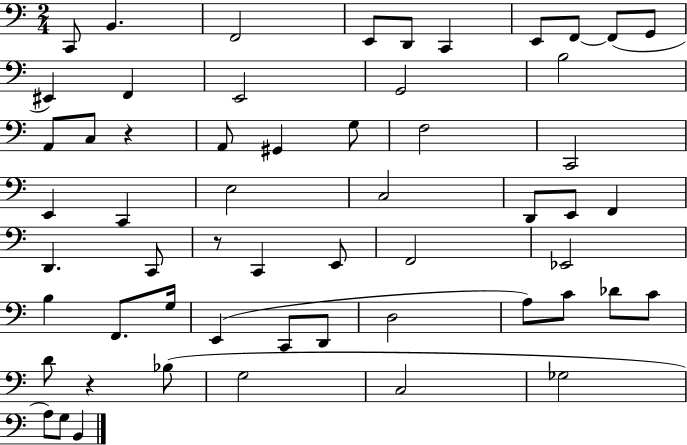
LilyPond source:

{
  \clef bass
  \numericTimeSignature
  \time 2/4
  \key c \major
  c,8 b,4. | f,2 | e,8 d,8 c,4 | e,8 f,8~ f,8( g,8 | \break eis,4) f,4 | e,2 | g,2 | b2 | \break a,8 c8 r4 | a,8 gis,4 g8 | f2 | c,2 | \break e,4 c,4 | e2 | c2 | d,8 e,8 f,4 | \break d,4. c,8 | r8 c,4 e,8 | f,2 | ees,2 | \break b4 f,8. g16 | e,4( c,8 d,8 | d2 | a8) c'8 des'8 c'8 | \break d'8 r4 bes8( | g2 | c2 | ges2 | \break a8) g8 b,4 | \bar "|."
}